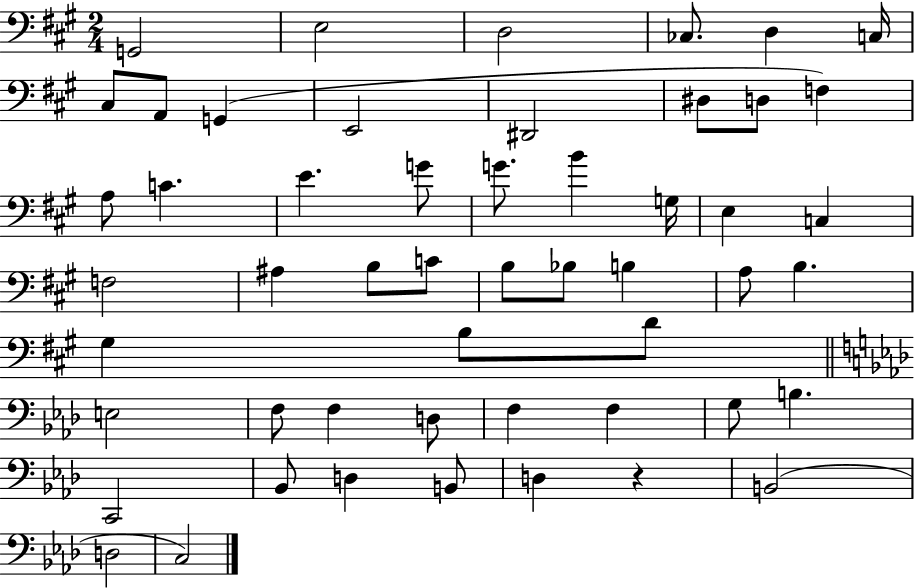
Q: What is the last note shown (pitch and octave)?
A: C3